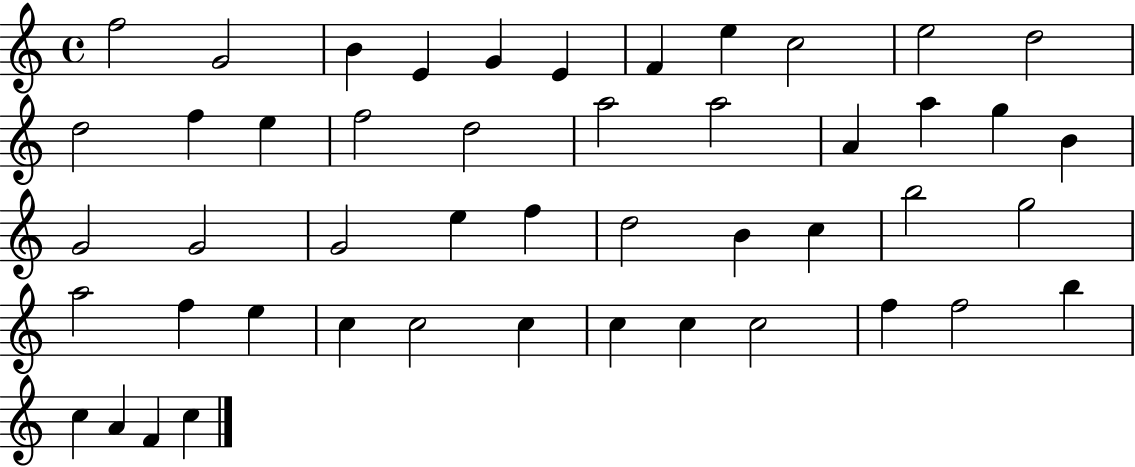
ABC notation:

X:1
T:
M:C
L:1/8
K:C
f4 G4 | B2 E2 G2 E2 | F2 e2 c4 | e4 d4 |
d4 f2 e2 | f4 d4 | a4 a4 | A2 a2 g2 B2 |
G4 G4 | G4 e2 f2 | d4 B2 c2 | b4 g4 |
a4 f2 e2 | c2 c4 c2 | c2 c2 c4 | f2 f4 b2 |
c2 A2 F2 c2 |]